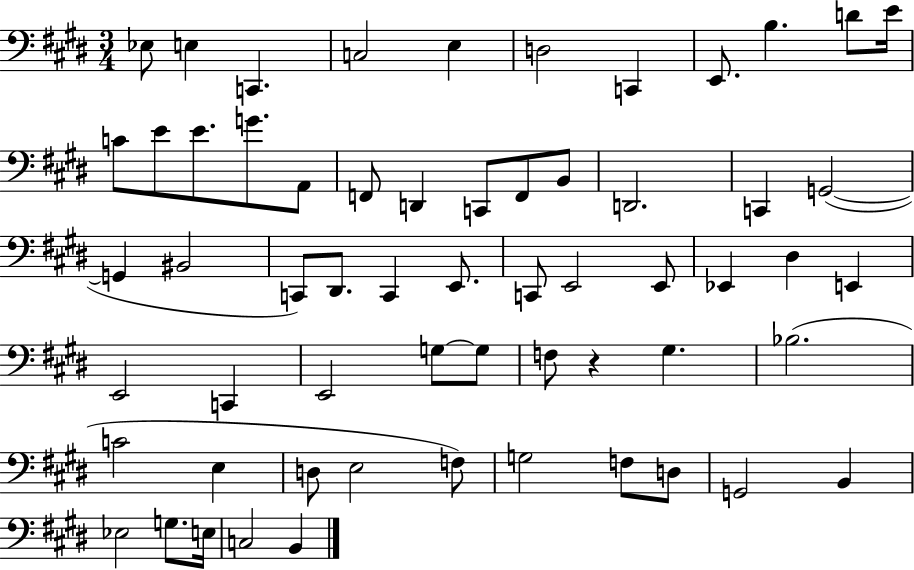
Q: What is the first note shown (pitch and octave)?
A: Eb3